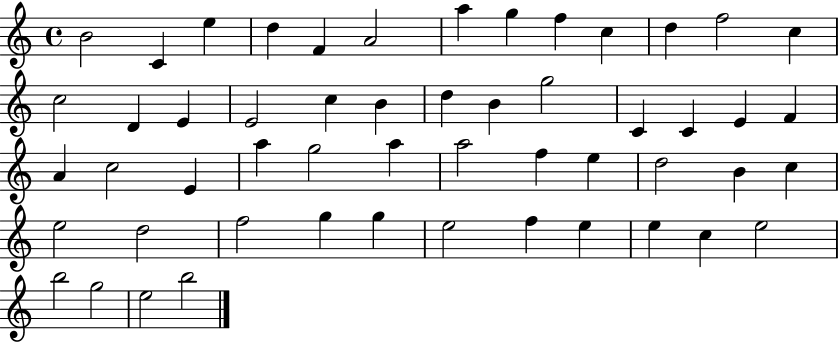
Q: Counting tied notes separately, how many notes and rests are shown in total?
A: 53